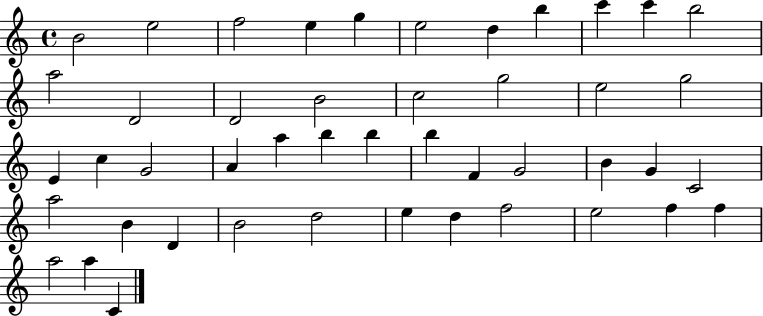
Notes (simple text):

B4/h E5/h F5/h E5/q G5/q E5/h D5/q B5/q C6/q C6/q B5/h A5/h D4/h D4/h B4/h C5/h G5/h E5/h G5/h E4/q C5/q G4/h A4/q A5/q B5/q B5/q B5/q F4/q G4/h B4/q G4/q C4/h A5/h B4/q D4/q B4/h D5/h E5/q D5/q F5/h E5/h F5/q F5/q A5/h A5/q C4/q